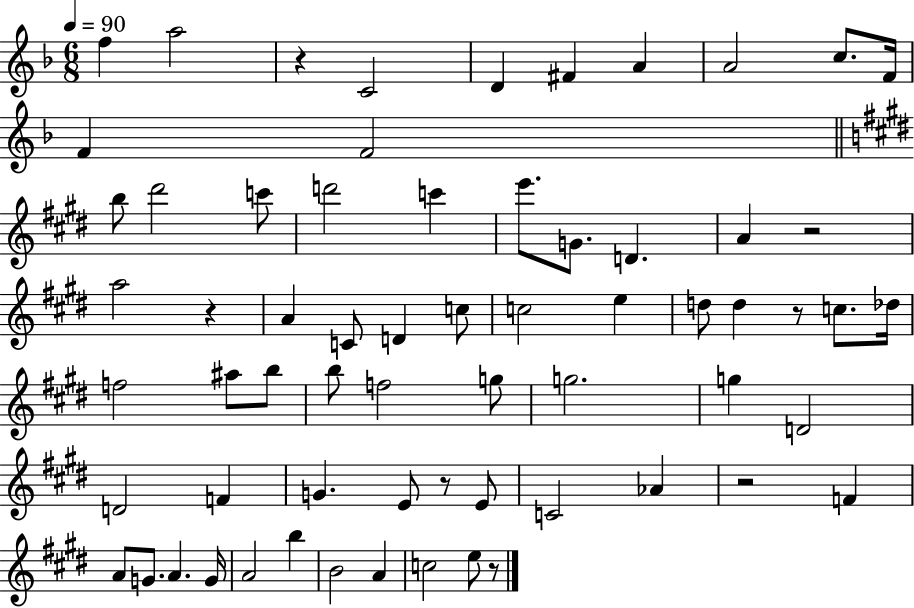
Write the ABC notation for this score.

X:1
T:
M:6/8
L:1/8
Q:1/4=90
K:F
f2 a4 | z2 C4 | D2 ^F2 A2 | A4 c3/2 F/2 |
F2 F4 ||
K:E
b d'4 =c' | =d'4 =c'2 | e'3/2 =G3/2 =D3 | A2 z4 |
a4 z2 | A2 =C =D2 =c | =c4 e2 | =d =d2 z =c3/2 _d/2 |
=f4 ^a b | b =f4 =g | =g6 | =g2 =D4 |
=D4 =F2 | =G3 E z E | =C4 _A2 | z4 =F2 |
A =G3/2 A3 =G/2 | A4 b2 | B4 A2 | =c4 e z |]